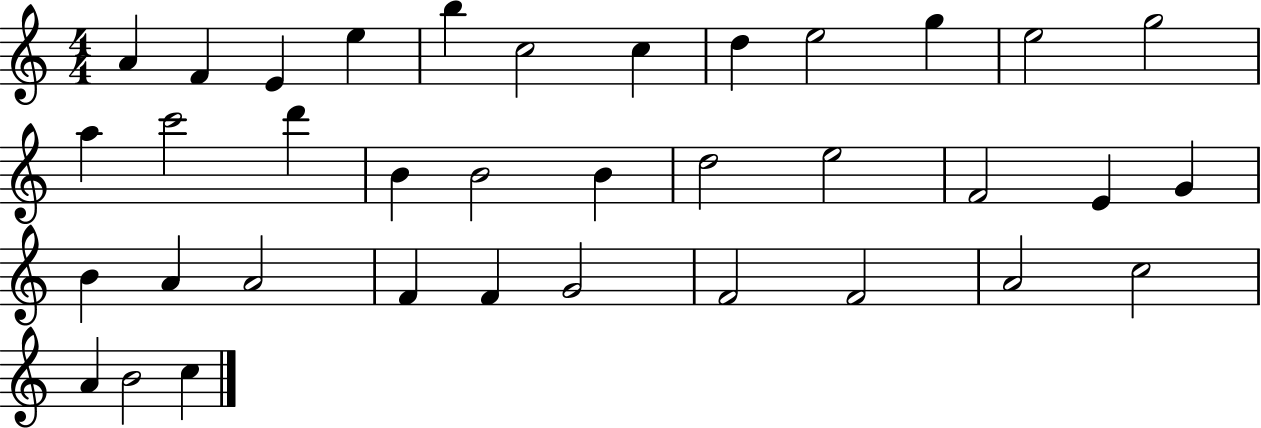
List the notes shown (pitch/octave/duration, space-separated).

A4/q F4/q E4/q E5/q B5/q C5/h C5/q D5/q E5/h G5/q E5/h G5/h A5/q C6/h D6/q B4/q B4/h B4/q D5/h E5/h F4/h E4/q G4/q B4/q A4/q A4/h F4/q F4/q G4/h F4/h F4/h A4/h C5/h A4/q B4/h C5/q